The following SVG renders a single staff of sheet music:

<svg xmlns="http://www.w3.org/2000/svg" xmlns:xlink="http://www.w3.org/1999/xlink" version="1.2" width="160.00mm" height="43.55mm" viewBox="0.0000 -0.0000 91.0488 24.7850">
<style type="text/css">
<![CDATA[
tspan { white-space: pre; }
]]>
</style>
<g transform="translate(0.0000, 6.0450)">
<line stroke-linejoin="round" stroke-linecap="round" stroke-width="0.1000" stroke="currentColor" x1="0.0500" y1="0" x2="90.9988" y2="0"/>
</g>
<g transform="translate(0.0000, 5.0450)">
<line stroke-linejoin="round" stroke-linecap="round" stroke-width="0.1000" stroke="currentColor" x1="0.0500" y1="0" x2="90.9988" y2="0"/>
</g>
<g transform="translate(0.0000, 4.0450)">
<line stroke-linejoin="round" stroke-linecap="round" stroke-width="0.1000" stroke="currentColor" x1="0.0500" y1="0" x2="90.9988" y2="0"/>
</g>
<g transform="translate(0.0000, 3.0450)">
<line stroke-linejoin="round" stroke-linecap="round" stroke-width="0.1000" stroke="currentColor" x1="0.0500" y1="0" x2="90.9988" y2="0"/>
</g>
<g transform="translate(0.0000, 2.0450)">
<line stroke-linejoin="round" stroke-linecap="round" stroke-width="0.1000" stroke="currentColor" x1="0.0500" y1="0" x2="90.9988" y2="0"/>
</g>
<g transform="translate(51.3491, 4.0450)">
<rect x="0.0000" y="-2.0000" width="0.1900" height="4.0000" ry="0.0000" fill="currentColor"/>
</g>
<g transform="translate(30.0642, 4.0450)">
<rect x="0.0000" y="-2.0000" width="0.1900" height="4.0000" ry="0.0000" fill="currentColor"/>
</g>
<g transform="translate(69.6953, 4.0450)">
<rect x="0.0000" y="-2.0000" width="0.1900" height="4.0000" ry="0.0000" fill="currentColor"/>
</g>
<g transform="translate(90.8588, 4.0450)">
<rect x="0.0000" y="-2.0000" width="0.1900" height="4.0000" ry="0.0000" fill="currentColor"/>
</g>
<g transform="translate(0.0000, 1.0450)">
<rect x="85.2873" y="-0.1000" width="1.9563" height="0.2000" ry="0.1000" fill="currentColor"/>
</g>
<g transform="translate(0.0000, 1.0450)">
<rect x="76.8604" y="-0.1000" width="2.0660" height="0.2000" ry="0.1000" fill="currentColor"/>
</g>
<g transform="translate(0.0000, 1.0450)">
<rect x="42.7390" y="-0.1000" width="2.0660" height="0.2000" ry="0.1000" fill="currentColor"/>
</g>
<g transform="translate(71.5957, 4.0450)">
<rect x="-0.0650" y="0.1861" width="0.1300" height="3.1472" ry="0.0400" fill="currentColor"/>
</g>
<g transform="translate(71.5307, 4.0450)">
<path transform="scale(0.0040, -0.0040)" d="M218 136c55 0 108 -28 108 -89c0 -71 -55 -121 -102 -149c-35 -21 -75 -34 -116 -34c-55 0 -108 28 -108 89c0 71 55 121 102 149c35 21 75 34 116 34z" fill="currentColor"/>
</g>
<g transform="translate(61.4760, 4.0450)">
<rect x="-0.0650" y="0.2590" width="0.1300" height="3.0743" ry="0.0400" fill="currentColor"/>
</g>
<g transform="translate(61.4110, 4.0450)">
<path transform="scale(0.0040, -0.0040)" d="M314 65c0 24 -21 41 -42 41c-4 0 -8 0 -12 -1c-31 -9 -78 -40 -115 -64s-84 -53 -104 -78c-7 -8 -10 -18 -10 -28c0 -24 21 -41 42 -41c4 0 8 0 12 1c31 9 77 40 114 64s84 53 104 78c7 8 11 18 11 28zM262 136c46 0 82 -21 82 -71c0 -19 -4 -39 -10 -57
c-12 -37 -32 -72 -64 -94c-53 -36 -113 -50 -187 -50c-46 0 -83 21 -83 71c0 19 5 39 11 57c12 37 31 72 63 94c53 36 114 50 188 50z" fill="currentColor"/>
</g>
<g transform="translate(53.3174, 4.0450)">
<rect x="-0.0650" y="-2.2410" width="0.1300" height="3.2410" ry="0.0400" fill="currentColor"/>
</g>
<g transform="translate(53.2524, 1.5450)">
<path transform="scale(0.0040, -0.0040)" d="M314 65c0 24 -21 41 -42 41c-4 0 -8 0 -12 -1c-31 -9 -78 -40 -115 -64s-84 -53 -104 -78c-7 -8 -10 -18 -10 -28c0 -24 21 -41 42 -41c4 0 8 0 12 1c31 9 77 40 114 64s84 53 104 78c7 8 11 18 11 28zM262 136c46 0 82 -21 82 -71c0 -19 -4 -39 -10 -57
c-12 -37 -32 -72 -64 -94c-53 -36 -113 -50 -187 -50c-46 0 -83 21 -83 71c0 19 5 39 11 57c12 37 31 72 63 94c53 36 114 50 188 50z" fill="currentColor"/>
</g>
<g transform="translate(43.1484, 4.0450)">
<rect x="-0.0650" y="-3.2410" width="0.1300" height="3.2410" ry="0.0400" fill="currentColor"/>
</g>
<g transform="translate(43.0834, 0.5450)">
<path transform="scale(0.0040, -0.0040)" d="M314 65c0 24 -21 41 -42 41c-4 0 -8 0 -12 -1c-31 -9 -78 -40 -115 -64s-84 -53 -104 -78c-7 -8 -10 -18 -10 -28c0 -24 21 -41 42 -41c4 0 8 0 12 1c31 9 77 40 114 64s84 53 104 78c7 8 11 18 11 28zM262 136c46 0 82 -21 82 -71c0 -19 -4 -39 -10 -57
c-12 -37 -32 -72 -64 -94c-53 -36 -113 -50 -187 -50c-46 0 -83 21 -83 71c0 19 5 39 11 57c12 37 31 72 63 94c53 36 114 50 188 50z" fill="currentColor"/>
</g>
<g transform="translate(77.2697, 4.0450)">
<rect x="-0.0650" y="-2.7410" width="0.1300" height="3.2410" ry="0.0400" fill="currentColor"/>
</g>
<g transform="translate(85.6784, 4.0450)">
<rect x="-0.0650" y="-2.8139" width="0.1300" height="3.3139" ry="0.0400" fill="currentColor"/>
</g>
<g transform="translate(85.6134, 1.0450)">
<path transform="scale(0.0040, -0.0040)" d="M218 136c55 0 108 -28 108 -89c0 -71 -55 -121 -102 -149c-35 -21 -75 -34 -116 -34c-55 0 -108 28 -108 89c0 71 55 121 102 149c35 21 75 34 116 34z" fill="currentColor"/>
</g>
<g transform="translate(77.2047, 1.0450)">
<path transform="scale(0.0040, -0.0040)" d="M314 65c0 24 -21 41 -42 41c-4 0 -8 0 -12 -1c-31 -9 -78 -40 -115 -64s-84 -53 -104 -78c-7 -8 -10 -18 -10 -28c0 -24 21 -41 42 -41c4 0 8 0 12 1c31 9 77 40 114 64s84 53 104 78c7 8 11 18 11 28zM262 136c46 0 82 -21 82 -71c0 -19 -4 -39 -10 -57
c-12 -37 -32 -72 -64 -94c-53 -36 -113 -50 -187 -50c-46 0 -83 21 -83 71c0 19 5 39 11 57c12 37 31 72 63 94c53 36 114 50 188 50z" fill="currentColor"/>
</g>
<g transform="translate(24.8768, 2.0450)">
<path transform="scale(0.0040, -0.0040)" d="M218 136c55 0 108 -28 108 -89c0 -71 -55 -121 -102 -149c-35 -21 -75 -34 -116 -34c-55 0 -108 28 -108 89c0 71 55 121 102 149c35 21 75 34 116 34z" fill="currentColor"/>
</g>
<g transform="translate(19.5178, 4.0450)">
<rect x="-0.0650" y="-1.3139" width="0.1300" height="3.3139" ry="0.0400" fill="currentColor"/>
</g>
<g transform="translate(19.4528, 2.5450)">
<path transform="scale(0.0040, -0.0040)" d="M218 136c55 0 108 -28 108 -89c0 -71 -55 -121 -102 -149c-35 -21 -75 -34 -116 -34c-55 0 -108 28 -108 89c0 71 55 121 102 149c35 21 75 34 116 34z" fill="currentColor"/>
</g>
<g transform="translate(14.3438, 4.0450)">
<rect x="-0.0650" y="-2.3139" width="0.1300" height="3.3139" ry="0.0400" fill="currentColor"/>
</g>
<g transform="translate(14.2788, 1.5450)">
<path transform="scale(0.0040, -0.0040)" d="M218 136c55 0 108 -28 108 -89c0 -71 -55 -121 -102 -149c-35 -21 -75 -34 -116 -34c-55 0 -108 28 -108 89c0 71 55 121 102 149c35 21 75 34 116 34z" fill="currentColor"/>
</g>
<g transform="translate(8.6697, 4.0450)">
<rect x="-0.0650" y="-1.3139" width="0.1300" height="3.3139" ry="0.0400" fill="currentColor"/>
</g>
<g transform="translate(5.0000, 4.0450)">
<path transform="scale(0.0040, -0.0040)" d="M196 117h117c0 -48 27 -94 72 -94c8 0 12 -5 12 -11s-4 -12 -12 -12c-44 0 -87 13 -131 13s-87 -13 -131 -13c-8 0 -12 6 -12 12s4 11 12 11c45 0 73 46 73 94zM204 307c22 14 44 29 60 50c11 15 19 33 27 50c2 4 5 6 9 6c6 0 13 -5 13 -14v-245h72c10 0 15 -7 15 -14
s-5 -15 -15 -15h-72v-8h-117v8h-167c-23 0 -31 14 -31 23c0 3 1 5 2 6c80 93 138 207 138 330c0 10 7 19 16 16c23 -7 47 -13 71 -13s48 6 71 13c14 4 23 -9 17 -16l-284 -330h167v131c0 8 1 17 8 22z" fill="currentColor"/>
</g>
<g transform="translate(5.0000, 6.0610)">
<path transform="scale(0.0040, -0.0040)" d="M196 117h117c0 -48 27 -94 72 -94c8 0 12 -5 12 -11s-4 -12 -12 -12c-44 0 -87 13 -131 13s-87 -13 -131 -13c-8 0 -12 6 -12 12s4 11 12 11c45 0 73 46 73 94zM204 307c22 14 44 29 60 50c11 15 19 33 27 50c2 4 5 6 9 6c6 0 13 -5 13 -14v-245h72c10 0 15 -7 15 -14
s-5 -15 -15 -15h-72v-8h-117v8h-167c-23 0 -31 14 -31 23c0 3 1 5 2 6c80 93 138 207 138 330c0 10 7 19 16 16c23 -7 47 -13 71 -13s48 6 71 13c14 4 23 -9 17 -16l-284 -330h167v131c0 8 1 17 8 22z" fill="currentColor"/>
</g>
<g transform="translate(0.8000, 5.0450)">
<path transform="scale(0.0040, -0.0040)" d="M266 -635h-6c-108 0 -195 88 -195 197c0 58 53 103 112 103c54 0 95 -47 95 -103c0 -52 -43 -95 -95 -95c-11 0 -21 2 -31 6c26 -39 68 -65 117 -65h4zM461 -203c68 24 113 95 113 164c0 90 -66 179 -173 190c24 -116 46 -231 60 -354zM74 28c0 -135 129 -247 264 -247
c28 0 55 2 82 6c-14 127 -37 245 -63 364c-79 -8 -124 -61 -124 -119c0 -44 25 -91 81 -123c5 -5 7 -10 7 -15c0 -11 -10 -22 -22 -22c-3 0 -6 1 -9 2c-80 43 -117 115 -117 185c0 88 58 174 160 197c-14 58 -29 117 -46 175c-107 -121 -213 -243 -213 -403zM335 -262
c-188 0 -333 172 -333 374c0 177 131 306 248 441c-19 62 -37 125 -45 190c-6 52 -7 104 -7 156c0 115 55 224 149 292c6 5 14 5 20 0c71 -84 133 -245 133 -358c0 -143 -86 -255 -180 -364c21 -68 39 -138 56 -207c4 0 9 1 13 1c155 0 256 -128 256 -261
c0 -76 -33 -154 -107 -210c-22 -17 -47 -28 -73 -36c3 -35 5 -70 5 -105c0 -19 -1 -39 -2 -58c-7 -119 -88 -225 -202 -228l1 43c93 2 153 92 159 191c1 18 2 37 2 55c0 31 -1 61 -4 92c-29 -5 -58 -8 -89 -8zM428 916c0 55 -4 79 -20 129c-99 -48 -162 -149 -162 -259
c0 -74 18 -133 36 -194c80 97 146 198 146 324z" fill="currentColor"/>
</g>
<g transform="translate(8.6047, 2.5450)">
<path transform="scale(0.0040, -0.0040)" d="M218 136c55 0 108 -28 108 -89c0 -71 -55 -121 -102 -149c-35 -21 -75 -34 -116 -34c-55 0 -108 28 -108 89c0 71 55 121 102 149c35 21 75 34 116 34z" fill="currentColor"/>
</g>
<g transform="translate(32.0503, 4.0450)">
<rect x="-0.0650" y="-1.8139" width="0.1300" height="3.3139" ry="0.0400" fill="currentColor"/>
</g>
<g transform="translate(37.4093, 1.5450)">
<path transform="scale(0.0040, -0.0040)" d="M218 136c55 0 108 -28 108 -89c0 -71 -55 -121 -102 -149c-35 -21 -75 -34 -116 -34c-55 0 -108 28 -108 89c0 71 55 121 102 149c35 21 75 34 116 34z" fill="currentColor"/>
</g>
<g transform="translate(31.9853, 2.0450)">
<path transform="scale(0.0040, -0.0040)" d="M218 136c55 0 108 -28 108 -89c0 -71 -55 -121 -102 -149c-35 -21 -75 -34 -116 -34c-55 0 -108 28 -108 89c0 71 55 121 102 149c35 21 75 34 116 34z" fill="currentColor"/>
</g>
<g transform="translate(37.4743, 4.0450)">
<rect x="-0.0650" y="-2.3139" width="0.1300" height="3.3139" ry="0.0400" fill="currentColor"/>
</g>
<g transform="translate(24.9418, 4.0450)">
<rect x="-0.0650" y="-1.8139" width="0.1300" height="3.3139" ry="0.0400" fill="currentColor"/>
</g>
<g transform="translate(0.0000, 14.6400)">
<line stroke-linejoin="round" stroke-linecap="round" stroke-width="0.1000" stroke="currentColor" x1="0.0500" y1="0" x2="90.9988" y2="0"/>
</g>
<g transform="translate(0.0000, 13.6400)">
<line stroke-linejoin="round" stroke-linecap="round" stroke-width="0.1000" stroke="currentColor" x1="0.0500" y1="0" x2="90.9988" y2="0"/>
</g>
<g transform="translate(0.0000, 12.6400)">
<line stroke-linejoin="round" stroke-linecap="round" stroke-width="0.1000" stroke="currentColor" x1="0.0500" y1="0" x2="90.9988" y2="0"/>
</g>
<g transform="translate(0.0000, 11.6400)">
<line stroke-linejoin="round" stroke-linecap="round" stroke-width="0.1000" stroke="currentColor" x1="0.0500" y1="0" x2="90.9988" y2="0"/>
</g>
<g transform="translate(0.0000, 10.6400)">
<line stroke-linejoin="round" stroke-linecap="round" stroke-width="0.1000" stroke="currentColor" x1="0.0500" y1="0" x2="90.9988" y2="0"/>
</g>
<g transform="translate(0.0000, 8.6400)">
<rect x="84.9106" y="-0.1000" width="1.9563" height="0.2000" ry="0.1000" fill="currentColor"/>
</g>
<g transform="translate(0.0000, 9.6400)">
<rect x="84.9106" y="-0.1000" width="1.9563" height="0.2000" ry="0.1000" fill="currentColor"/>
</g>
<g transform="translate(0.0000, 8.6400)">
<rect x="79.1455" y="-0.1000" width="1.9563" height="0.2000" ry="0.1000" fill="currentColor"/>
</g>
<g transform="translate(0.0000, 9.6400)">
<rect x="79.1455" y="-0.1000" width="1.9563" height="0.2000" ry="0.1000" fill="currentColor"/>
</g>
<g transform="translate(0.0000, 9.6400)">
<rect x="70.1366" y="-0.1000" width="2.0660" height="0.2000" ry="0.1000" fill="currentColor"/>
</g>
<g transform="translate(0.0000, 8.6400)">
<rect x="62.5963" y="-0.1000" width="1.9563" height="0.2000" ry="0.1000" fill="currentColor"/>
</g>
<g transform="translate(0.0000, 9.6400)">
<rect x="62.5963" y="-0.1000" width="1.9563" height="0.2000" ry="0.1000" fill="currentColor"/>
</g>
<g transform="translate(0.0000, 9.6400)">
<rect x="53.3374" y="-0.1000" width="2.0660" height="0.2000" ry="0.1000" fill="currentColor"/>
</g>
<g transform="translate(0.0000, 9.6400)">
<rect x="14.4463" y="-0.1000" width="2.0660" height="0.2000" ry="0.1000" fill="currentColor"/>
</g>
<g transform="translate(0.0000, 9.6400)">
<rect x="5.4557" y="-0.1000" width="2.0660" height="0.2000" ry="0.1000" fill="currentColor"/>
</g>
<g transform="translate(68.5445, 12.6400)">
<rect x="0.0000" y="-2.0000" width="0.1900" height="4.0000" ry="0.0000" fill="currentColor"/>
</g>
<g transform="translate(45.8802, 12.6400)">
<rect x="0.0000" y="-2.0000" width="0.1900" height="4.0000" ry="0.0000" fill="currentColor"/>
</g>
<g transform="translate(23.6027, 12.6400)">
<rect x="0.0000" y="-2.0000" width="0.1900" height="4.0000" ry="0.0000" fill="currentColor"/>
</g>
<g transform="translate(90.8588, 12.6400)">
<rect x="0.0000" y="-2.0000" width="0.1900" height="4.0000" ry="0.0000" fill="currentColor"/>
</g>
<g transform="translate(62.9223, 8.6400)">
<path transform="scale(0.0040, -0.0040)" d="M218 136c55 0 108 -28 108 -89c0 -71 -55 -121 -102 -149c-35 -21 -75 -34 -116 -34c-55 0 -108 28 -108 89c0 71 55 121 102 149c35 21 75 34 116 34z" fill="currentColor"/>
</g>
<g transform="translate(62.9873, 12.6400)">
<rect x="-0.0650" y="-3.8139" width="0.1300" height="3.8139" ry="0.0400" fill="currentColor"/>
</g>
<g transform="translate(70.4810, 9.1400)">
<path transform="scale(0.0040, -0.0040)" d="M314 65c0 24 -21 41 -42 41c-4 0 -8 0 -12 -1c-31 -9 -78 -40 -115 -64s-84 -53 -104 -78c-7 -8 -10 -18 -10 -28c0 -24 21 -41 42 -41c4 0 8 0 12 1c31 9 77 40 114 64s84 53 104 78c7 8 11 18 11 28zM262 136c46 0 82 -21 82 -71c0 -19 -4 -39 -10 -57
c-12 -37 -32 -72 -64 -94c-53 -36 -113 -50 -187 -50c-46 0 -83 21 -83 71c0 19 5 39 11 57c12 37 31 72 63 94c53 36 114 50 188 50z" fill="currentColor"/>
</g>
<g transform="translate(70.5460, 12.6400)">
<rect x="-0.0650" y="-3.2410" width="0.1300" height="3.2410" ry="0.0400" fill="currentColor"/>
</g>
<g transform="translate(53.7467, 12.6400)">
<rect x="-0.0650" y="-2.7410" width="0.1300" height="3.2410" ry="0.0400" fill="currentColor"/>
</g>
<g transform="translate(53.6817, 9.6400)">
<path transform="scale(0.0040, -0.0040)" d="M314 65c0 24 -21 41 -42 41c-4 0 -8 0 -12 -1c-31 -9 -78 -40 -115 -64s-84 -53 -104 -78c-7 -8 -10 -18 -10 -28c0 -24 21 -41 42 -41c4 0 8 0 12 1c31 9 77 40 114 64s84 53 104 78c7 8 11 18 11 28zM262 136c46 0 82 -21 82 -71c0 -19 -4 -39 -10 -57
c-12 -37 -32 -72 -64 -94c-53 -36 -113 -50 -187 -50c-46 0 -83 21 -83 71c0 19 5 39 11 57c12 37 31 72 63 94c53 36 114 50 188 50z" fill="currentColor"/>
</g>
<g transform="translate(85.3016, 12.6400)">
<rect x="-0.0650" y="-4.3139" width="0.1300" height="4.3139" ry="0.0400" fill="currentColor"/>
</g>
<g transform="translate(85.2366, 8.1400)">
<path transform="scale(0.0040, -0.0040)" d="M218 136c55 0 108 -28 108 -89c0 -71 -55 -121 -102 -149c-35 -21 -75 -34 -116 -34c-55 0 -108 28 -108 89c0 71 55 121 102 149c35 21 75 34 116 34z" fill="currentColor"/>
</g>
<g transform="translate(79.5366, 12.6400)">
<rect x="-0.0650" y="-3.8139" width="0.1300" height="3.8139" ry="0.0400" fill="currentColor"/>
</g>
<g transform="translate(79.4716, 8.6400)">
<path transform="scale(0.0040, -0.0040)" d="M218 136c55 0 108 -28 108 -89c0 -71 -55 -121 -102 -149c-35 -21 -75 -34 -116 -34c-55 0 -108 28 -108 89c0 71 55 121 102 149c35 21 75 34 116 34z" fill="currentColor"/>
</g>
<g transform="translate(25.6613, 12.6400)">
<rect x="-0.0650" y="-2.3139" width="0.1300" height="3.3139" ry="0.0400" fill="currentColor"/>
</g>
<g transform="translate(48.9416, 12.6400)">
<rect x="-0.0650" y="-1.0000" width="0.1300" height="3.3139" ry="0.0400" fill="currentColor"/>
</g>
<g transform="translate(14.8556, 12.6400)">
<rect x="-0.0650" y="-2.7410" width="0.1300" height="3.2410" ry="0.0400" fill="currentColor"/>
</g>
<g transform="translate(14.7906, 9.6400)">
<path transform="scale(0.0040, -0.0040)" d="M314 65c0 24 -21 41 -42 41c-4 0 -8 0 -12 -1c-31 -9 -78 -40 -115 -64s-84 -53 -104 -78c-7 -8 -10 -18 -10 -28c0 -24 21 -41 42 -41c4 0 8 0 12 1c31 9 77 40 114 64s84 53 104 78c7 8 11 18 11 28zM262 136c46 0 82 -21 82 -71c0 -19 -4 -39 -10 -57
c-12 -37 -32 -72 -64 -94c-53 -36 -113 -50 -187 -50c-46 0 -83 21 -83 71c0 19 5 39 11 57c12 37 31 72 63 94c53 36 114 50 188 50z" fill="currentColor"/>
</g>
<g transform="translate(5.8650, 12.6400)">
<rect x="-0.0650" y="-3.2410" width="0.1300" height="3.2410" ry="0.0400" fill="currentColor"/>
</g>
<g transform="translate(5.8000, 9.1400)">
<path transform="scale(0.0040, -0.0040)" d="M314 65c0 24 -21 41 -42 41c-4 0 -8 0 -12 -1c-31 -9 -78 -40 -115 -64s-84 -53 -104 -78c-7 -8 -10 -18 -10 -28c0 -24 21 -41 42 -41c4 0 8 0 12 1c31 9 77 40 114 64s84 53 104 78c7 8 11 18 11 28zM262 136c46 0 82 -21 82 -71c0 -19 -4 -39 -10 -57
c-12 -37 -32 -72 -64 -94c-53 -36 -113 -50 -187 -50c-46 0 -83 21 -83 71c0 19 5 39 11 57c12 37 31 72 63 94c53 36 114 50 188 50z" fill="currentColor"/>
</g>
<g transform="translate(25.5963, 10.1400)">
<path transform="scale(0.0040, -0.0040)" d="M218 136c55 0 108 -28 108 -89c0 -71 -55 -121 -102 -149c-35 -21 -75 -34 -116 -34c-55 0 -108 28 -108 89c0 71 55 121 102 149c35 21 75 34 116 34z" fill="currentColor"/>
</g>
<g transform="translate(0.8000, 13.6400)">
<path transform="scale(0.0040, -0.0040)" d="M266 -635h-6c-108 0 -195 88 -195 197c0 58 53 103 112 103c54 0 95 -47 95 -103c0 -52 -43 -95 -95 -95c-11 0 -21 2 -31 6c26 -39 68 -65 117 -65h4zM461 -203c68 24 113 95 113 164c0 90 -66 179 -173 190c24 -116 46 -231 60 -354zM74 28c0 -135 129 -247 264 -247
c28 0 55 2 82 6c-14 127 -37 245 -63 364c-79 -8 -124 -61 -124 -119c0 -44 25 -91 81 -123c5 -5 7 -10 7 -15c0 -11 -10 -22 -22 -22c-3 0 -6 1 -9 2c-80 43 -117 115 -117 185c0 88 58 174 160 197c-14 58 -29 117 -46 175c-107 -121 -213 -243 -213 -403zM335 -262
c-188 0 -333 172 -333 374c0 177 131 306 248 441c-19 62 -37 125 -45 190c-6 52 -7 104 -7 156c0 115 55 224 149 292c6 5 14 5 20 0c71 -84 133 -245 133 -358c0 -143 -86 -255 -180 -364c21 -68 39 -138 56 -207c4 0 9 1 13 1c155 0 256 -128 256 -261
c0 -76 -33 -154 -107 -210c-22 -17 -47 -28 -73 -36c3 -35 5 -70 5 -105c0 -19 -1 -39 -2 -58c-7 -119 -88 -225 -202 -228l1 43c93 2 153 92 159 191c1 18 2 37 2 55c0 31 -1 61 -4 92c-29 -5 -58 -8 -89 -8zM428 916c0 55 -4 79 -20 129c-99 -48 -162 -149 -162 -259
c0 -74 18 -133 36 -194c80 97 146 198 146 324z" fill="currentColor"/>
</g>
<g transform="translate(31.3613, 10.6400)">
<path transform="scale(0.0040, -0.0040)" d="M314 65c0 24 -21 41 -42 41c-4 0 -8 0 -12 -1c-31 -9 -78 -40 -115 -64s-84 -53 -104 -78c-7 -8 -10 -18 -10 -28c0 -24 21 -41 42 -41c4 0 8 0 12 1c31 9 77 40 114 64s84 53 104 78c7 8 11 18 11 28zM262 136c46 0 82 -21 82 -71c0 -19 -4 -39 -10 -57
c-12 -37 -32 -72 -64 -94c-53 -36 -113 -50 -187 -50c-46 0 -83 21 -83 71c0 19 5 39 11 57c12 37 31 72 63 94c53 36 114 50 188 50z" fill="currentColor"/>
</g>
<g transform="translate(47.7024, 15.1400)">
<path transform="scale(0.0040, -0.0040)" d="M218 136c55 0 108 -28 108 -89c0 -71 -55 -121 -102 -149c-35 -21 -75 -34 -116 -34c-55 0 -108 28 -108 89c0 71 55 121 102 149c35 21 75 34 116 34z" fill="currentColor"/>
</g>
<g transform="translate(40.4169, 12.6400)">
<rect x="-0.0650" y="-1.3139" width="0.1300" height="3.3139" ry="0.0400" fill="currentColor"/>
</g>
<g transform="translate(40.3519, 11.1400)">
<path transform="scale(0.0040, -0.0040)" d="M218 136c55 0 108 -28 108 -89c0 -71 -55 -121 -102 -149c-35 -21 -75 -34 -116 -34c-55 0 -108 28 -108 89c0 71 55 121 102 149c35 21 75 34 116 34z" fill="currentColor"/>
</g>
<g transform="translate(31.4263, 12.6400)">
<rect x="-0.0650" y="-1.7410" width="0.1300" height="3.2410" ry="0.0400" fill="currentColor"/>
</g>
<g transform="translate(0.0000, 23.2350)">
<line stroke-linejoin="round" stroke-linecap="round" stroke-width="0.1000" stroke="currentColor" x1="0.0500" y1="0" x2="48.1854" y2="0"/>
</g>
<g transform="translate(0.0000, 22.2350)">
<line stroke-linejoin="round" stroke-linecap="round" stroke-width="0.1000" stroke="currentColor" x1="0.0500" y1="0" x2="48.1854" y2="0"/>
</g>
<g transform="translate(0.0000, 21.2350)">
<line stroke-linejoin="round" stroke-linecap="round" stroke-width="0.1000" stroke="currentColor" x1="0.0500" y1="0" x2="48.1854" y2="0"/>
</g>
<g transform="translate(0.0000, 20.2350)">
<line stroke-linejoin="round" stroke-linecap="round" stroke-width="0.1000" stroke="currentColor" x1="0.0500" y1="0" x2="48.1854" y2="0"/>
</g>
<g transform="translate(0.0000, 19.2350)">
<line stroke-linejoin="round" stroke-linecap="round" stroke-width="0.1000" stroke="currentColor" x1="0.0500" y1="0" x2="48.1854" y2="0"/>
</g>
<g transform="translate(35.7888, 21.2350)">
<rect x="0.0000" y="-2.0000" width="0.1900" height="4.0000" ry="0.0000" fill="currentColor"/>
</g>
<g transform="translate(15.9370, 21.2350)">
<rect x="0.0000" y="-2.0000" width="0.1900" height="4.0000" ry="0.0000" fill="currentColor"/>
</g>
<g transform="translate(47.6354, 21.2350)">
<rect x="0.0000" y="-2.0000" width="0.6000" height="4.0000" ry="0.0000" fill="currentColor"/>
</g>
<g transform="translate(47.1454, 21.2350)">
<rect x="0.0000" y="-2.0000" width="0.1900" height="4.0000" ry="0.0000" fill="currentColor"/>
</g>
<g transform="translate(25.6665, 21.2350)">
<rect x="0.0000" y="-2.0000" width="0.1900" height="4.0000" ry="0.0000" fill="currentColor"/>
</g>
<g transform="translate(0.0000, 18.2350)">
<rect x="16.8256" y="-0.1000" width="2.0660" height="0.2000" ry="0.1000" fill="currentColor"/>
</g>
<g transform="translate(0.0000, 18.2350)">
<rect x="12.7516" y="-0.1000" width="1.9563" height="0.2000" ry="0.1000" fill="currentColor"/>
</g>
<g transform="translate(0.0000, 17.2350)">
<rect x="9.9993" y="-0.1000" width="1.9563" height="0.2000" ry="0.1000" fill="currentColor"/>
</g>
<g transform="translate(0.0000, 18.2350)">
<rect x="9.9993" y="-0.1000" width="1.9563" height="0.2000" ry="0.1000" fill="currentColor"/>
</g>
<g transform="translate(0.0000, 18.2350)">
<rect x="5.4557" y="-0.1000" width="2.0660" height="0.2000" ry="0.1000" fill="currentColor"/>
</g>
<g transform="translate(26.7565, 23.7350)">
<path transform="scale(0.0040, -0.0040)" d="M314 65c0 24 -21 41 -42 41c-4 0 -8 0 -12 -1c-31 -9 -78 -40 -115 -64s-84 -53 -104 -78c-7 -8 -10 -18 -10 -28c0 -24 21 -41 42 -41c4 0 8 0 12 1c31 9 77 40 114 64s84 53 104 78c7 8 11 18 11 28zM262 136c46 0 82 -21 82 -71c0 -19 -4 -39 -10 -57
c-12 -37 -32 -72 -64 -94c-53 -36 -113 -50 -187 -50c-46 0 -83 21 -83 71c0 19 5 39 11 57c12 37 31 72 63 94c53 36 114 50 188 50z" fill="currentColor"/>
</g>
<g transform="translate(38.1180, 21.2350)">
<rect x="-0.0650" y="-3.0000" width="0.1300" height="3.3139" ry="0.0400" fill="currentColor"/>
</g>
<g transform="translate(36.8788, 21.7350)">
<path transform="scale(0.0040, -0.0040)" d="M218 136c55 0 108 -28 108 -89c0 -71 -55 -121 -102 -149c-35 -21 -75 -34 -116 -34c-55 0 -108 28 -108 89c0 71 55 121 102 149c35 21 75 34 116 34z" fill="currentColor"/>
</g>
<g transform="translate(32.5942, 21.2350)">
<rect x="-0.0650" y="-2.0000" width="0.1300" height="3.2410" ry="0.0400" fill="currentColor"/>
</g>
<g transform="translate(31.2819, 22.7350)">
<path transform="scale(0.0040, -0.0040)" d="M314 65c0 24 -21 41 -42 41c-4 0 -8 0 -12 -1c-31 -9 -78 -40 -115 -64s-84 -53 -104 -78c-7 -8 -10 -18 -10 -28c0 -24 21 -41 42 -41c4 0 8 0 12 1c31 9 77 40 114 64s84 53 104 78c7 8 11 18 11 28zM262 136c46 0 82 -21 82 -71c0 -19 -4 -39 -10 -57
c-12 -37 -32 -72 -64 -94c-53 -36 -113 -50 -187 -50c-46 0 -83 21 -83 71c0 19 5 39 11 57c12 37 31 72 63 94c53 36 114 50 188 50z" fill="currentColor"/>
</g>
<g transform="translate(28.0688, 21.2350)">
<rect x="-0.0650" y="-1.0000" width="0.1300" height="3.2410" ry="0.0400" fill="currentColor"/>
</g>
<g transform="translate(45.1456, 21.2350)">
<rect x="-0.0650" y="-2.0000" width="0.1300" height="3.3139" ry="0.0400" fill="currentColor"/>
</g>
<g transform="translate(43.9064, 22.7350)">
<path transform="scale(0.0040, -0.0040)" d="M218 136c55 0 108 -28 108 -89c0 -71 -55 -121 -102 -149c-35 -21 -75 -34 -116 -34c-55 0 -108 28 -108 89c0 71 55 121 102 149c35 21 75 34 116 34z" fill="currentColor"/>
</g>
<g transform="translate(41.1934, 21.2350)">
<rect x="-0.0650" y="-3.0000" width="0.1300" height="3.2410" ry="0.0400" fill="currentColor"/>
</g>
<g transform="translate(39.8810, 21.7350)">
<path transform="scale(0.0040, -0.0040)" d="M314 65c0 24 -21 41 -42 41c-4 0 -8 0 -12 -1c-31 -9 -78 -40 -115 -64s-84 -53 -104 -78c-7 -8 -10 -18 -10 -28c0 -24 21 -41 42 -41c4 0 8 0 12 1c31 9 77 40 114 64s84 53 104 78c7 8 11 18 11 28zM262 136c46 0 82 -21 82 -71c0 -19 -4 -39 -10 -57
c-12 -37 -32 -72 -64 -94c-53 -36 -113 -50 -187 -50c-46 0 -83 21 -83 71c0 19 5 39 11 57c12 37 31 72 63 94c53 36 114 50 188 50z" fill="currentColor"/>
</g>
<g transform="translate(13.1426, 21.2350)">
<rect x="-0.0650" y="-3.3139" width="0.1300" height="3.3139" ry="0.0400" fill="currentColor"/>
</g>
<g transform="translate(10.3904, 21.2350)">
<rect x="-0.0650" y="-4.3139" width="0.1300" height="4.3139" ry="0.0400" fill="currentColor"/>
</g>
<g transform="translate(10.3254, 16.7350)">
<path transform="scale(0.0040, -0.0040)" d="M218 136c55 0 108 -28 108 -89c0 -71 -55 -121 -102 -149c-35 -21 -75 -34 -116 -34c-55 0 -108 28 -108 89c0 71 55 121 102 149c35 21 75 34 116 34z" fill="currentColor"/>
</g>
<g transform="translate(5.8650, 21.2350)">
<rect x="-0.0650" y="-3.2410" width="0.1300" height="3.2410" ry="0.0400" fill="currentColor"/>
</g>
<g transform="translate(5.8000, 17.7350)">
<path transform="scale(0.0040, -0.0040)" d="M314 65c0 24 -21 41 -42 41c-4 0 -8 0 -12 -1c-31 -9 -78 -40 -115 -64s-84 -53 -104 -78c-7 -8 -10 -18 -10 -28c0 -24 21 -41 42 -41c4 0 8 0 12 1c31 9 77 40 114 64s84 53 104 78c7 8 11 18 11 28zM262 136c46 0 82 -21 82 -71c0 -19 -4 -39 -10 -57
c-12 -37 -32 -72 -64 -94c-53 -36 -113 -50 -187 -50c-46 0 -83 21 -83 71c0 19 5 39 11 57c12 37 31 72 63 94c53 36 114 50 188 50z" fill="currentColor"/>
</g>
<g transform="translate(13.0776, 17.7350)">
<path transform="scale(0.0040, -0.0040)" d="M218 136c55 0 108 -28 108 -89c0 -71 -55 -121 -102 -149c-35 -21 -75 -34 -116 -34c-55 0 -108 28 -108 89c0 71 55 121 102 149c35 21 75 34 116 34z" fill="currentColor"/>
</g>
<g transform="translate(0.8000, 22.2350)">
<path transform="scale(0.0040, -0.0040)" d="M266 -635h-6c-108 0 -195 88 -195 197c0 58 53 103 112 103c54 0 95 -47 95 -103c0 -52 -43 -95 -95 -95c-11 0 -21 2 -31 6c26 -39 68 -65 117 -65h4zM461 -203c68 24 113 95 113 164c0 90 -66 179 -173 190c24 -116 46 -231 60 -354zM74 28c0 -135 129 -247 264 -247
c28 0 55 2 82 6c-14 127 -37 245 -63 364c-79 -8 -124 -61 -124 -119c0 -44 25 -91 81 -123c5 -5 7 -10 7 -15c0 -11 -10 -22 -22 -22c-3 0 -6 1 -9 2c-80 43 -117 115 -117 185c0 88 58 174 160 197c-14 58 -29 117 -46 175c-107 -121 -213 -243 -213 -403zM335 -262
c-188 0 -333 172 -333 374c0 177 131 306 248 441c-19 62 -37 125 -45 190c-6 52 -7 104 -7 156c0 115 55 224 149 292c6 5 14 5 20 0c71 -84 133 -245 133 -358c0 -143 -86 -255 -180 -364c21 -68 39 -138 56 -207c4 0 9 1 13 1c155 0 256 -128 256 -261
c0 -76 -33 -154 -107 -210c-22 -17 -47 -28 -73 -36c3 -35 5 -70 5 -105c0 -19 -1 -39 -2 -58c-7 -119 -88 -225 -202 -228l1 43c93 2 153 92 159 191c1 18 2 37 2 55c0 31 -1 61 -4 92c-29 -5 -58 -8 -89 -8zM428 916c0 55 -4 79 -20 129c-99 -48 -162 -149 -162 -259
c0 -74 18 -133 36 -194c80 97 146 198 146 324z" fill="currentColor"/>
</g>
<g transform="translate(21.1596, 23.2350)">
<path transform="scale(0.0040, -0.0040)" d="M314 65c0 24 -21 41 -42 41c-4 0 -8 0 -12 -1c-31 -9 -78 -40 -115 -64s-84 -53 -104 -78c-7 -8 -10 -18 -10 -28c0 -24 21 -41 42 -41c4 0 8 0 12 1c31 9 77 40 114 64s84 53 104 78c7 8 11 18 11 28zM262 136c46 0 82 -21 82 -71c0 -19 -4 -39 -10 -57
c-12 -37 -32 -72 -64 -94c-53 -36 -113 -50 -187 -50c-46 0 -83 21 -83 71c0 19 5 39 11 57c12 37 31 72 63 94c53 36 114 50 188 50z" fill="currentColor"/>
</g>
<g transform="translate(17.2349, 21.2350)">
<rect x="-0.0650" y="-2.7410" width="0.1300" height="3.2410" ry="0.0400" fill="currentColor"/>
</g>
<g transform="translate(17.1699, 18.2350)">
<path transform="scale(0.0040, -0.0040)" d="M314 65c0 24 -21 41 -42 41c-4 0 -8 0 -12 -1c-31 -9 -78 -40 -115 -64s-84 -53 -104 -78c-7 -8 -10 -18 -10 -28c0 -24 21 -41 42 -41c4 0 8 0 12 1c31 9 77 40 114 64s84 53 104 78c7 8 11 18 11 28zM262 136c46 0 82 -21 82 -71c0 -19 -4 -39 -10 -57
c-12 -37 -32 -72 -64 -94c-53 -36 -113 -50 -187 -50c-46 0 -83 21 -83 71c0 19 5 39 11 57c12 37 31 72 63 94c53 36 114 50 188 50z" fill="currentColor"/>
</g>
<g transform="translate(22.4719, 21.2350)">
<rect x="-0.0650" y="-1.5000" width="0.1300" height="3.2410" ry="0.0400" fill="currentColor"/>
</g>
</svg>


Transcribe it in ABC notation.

X:1
T:
M:4/4
L:1/8
K:C
e2 g2 e2 f2 | f2 g2 b4 | g4 B4 | B2 a4 a2 |
b4 a4 | g2 f4 e2 | D2 a4 c'2 | b4 c'2 d'2 |
b4 d'2 b2 | a4 E4 | D4 F4 | A2 A4 F2 |]